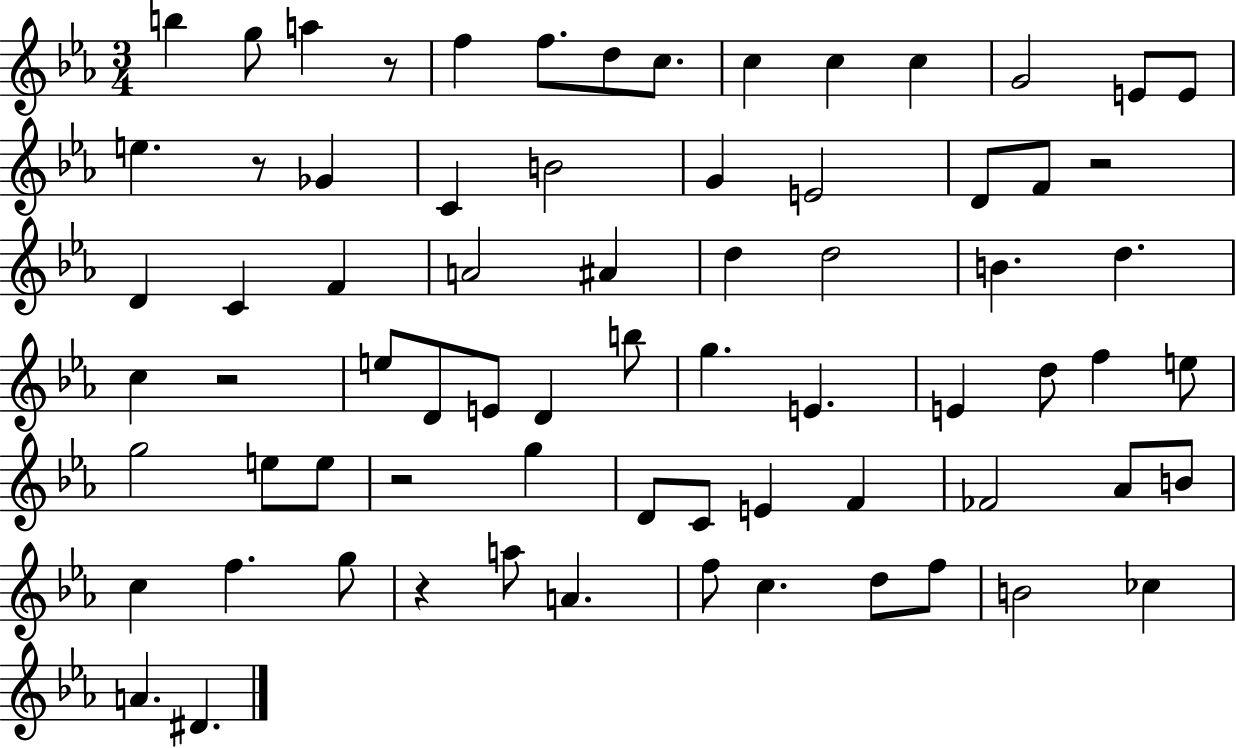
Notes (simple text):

B5/q G5/e A5/q R/e F5/q F5/e. D5/e C5/e. C5/q C5/q C5/q G4/h E4/e E4/e E5/q. R/e Gb4/q C4/q B4/h G4/q E4/h D4/e F4/e R/h D4/q C4/q F4/q A4/h A#4/q D5/q D5/h B4/q. D5/q. C5/q R/h E5/e D4/e E4/e D4/q B5/e G5/q. E4/q. E4/q D5/e F5/q E5/e G5/h E5/e E5/e R/h G5/q D4/e C4/e E4/q F4/q Fb4/h Ab4/e B4/e C5/q F5/q. G5/e R/q A5/e A4/q. F5/e C5/q. D5/e F5/e B4/h Cb5/q A4/q. D#4/q.